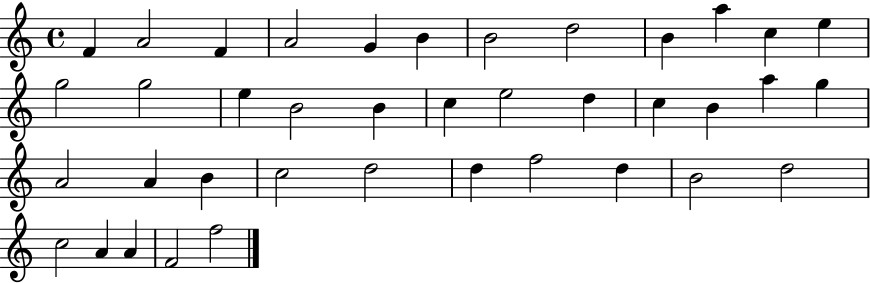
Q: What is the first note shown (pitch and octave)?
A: F4